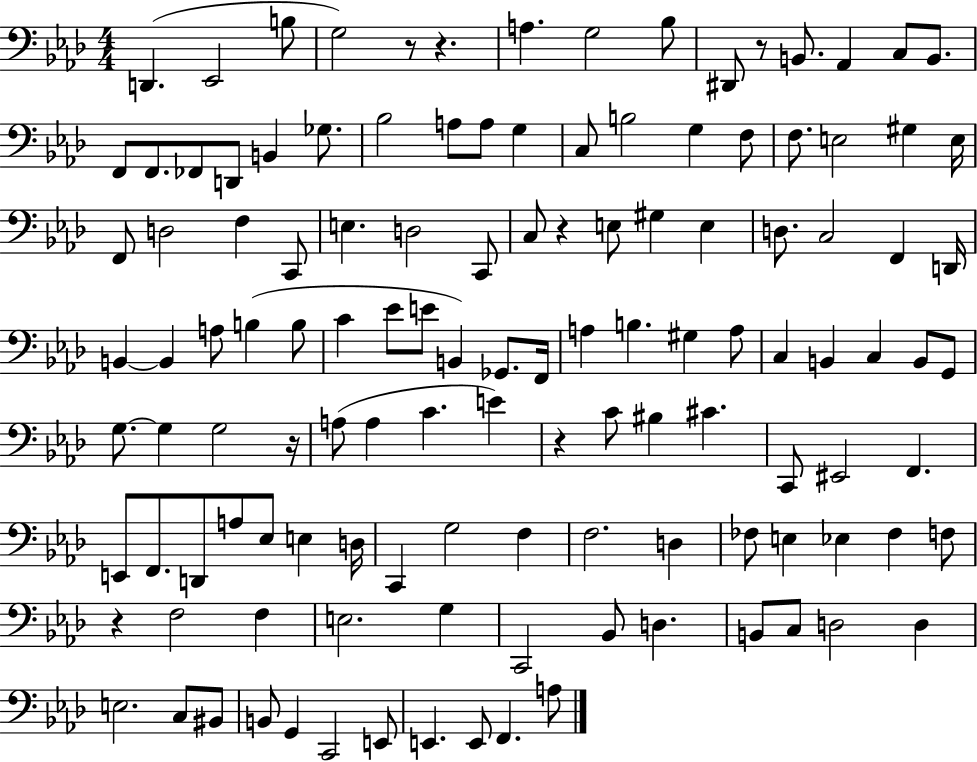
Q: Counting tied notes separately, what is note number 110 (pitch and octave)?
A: B2